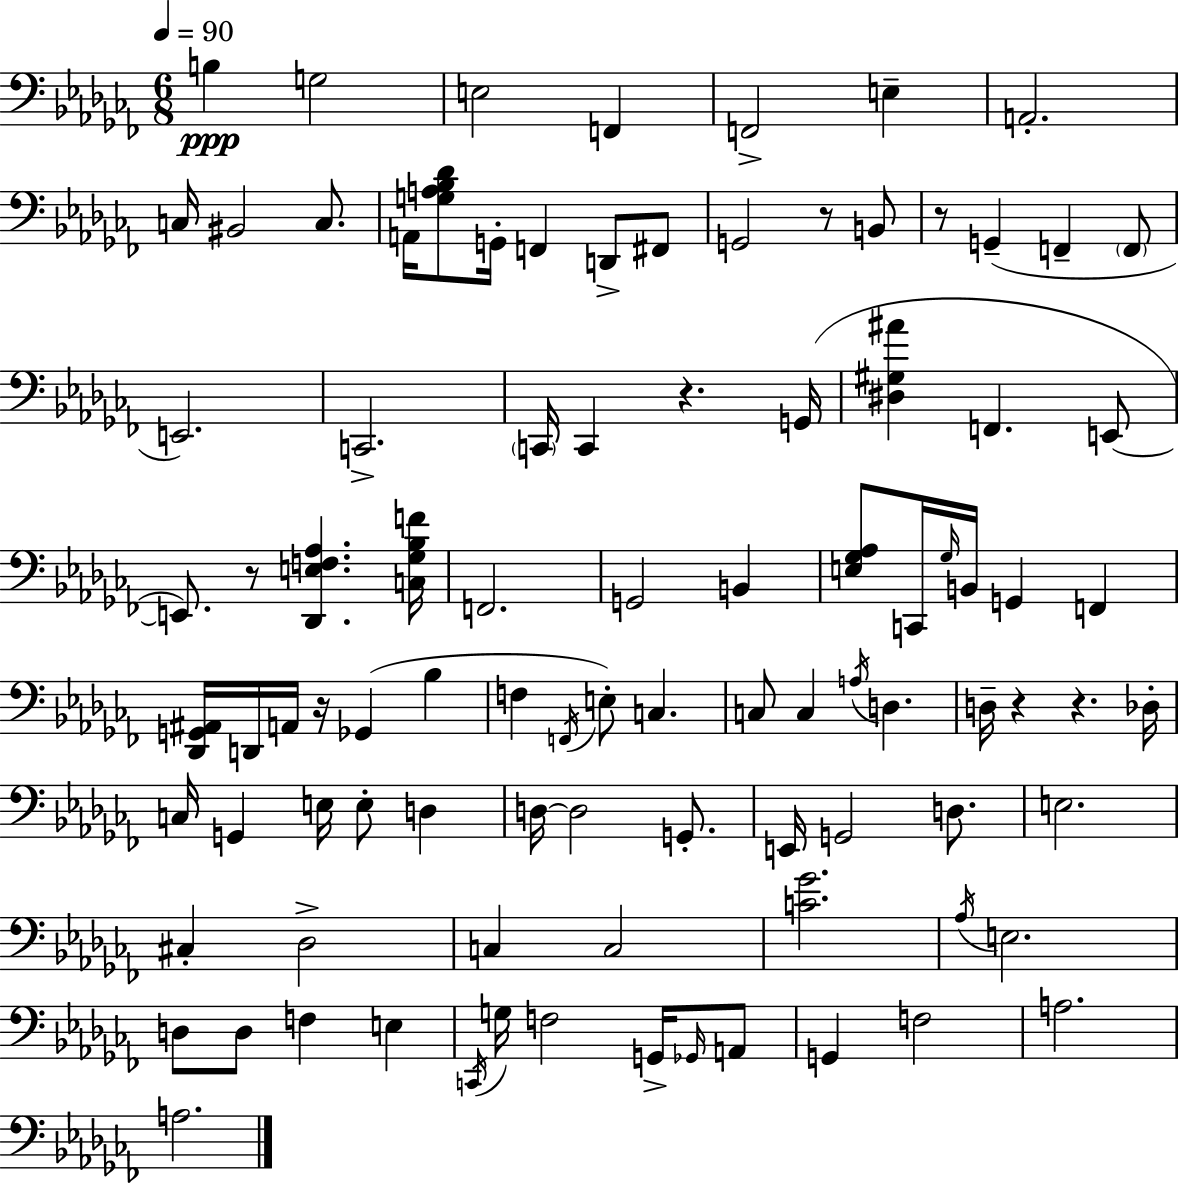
{
  \clef bass
  \numericTimeSignature
  \time 6/8
  \key aes \minor
  \tempo 4 = 90
  b4\ppp g2 | e2 f,4 | f,2-> e4-- | a,2.-. | \break c16 bis,2 c8. | a,16 <g a bes des'>8 g,16-. f,4 d,8-> fis,8 | g,2 r8 b,8 | r8 g,4--( f,4-- \parenthesize f,8 | \break e,2.) | c,2.-> | \parenthesize c,16 c,4 r4. g,16( | <dis gis ais'>4 f,4. e,8~ | \break e,8.) r8 <des, e f aes>4. <c ges bes f'>16 | f,2. | g,2 b,4 | <e ges aes>8 c,16 \grace { ges16 } b,16 g,4 f,4 | \break <des, g, ais,>16 d,16 a,16 r16 ges,4( bes4 | f4 \acciaccatura { f,16 }) e8-. c4. | c8 c4 \acciaccatura { a16 } d4. | d16-- r4 r4. des16-. | \break c16 g,4 e16 e8-. d4 | d16~ d2 g,8.-. | e,16 g,2 d8. | e2. | \break cis4-. des2-> | c4 c2 | <c' ges'>2. | \acciaccatura { aes16 } e2. | \break d8 d8 f4 e4 | \acciaccatura { c,16 } g16 f2 g,16-> \grace { ges,16 } a,8 | g,4 f2 | a2. | \break a2. | \bar "|."
}